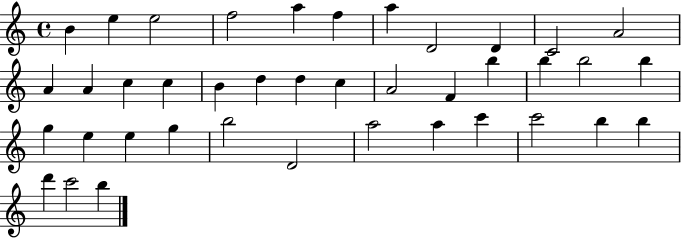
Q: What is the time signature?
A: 4/4